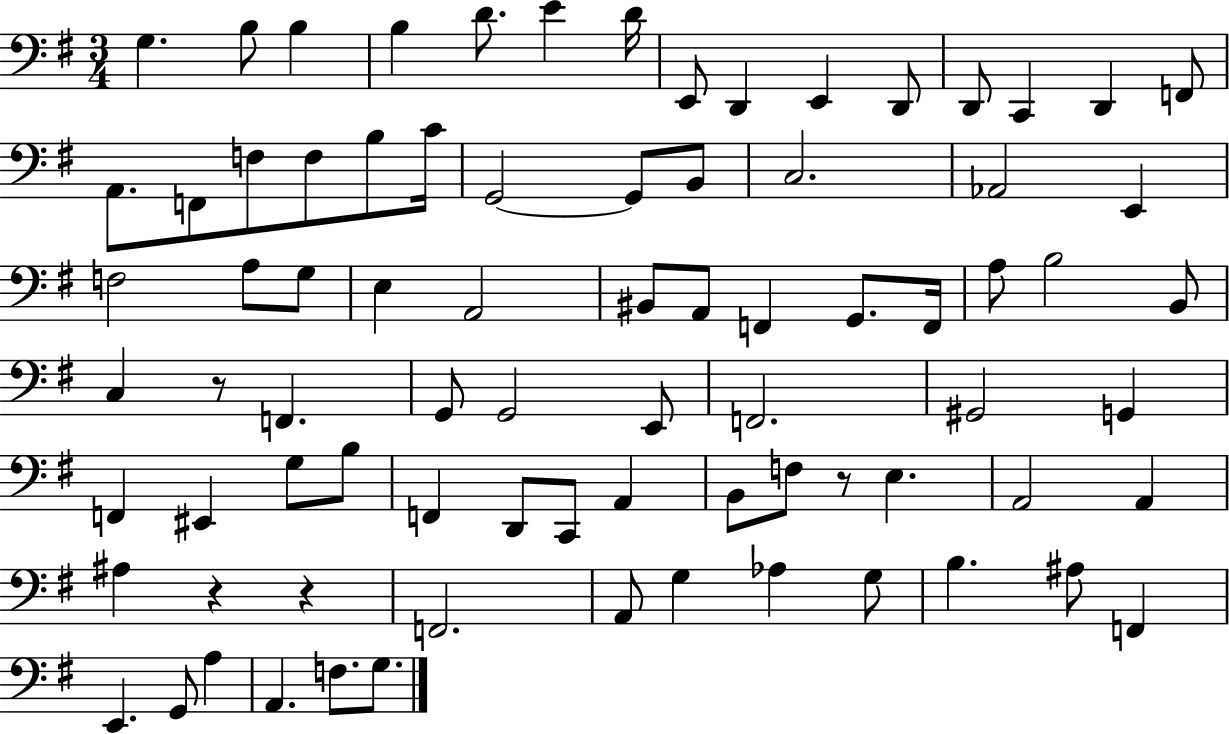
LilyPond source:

{
  \clef bass
  \numericTimeSignature
  \time 3/4
  \key g \major
  g4. b8 b4 | b4 d'8. e'4 d'16 | e,8 d,4 e,4 d,8 | d,8 c,4 d,4 f,8 | \break a,8. f,8 f8 f8 b8 c'16 | g,2~ g,8 b,8 | c2. | aes,2 e,4 | \break f2 a8 g8 | e4 a,2 | bis,8 a,8 f,4 g,8. f,16 | a8 b2 b,8 | \break c4 r8 f,4. | g,8 g,2 e,8 | f,2. | gis,2 g,4 | \break f,4 eis,4 g8 b8 | f,4 d,8 c,8 a,4 | b,8 f8 r8 e4. | a,2 a,4 | \break ais4 r4 r4 | f,2. | a,8 g4 aes4 g8 | b4. ais8 f,4 | \break e,4. g,8 a4 | a,4. f8. g8. | \bar "|."
}